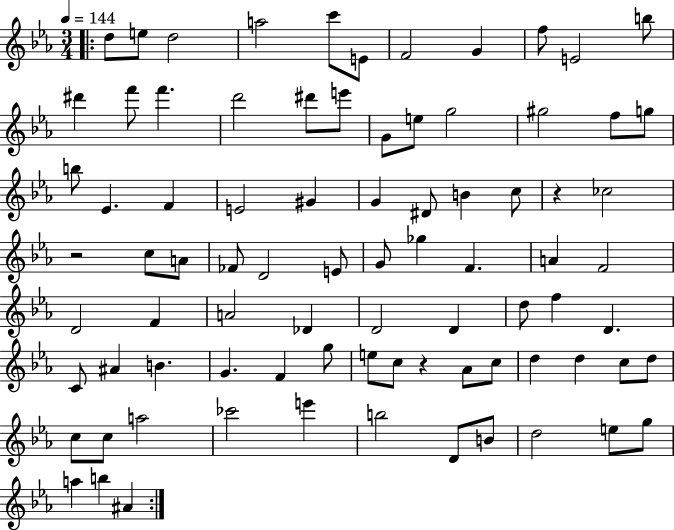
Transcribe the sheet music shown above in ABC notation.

X:1
T:
M:3/4
L:1/8
Q:1/4=144
K:Eb
|: d =e d4 | =a4 c' =E | F4 G2 | f =E4 =b |
^d'2 f' f'3 | d'4 ^d' =e' | G =e g4 | ^g4 f =g |
=b E3 F2 | =E4 ^G2 | G2 ^D =B2 c | z2 _c4 |
z4 c =A | _F D4 =E | G _g2 F3 | =A2 F4 |
D4 F2 | =A4 _D2 | D4 D2 | d f2 D3 |
C ^A2 =B3 | G3 F2 g | =e c z2 A c | d2 d2 c d |
c c =a4 | _c'4 =e'2 | =b4 D =B | d4 =e g |
=a2 =b2 ^A2 :|